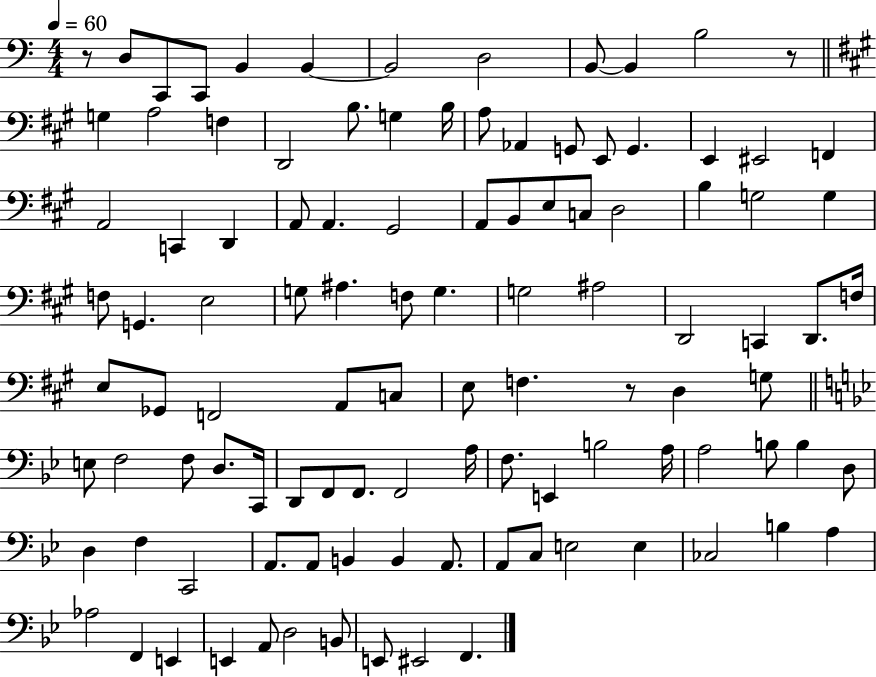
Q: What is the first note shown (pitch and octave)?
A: D3